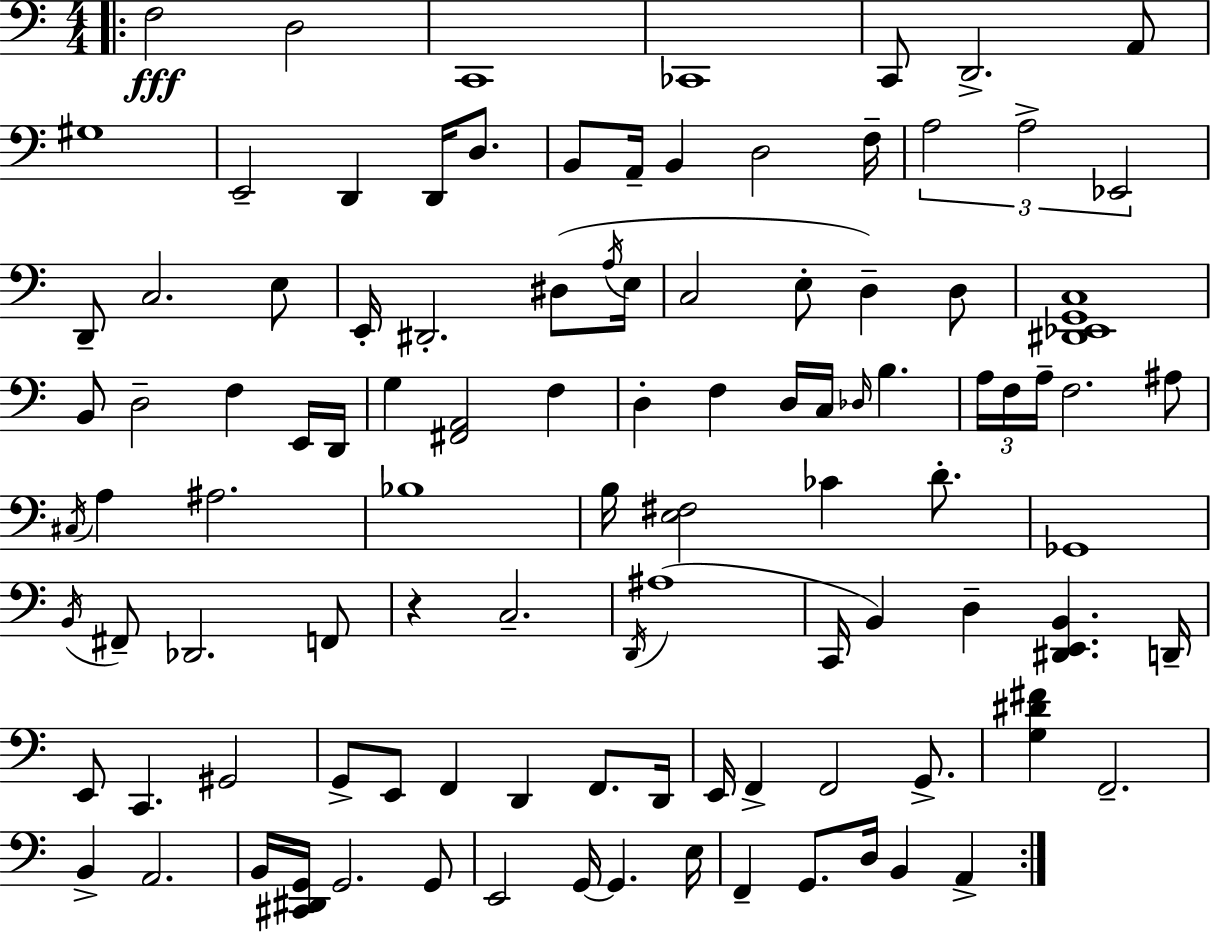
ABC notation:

X:1
T:
M:4/4
L:1/8
K:Am clef=bass
|: !fff!F,4 D,4 | C,,8 | _C,,8 | C,, !accent!D,,6 A,, |
^G,8 | !tenuto!E,,4 D,,2 D,,/2 D,3/2 | B,, !tenuto!A,,/2 B,,2 D,4 !tenuto!F,/2 | (3A,4 !accent!A,4 _E,,4 |
!tenuto!D,, C,6 E, | .E,,/2 .^D,,6 (^D, {/A,/2} E,/2 | C,4 .E, !tenuto!D,2) D, | [^D,,_E,,G,,C,]8 |
B,, !tenuto!D,4 F,2 E,,/2 D,,/2 | G,2 [^F,,A,,]4 =F,2 | .D,2 F,2 D,/2 C,/2 {_D,/2} B,3 | (3A,/2 F,/2 !tenuto!A,/2 F,6 ^A, |
{/^C,/2} A,2 ^A,6 | _B,8 | B,/2 [E,^F,]4 _C2 .D3/2 | _G,,8 |
{/B,,/2} !tenuto!^F,, _D,,6 =F,, | z2 !tenuto!C,6 | {/D,,/2} (^A,8 | C,,/2 B,,2) !tenuto!D,2 [^D,,E,,B,,]3 !tenuto!=D,,/2 |
E,, C,,3 ^G,,4 | !accent!G,, E,, F,,2 D,,2 F,,3/2 D,,/2 | E,,/2 !accent!F,,2 F,,4 !accent!G,,3/2 | [G,^D^F]2 !tenuto!=F,,6 |
!accent!B,,2 A,,6 | B,,/2 [^C,,^D,,G,,]/2 G,,6 G,, | E,,4 G,,/2- G,,3 E,/2 | !tenuto!F,,2 G,,3/2 D,/2 B,,2 !accent!A,,2 :|